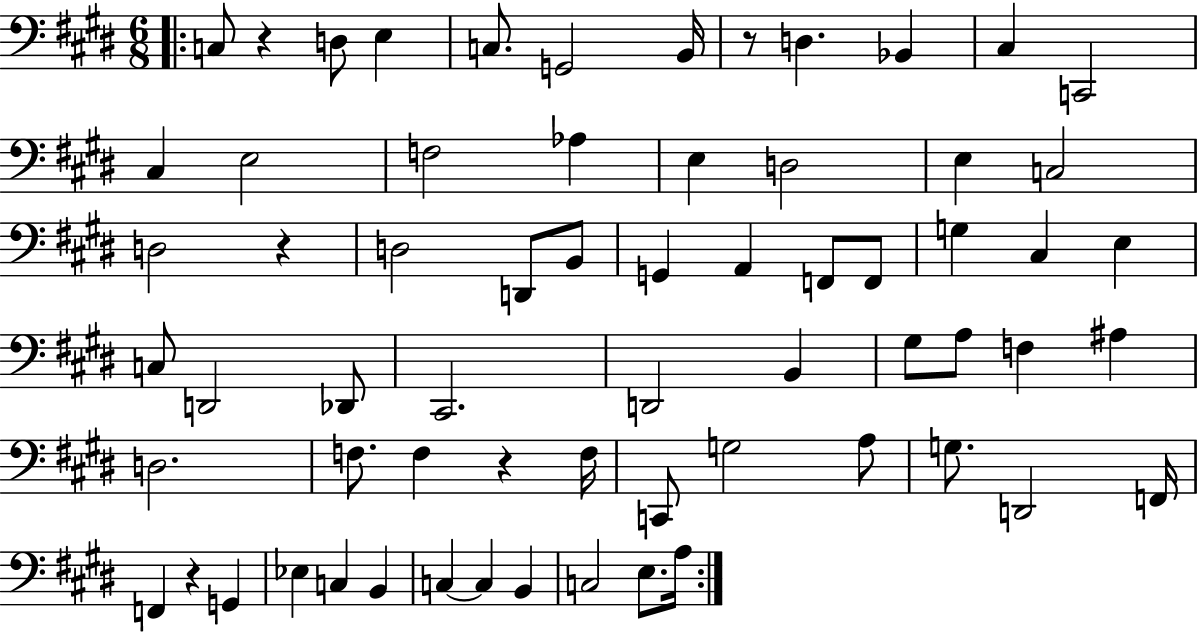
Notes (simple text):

C3/e R/q D3/e E3/q C3/e. G2/h B2/s R/e D3/q. Bb2/q C#3/q C2/h C#3/q E3/h F3/h Ab3/q E3/q D3/h E3/q C3/h D3/h R/q D3/h D2/e B2/e G2/q A2/q F2/e F2/e G3/q C#3/q E3/q C3/e D2/h Db2/e C#2/h. D2/h B2/q G#3/e A3/e F3/q A#3/q D3/h. F3/e. F3/q R/q F3/s C2/e G3/h A3/e G3/e. D2/h F2/s F2/q R/q G2/q Eb3/q C3/q B2/q C3/q C3/q B2/q C3/h E3/e. A3/s